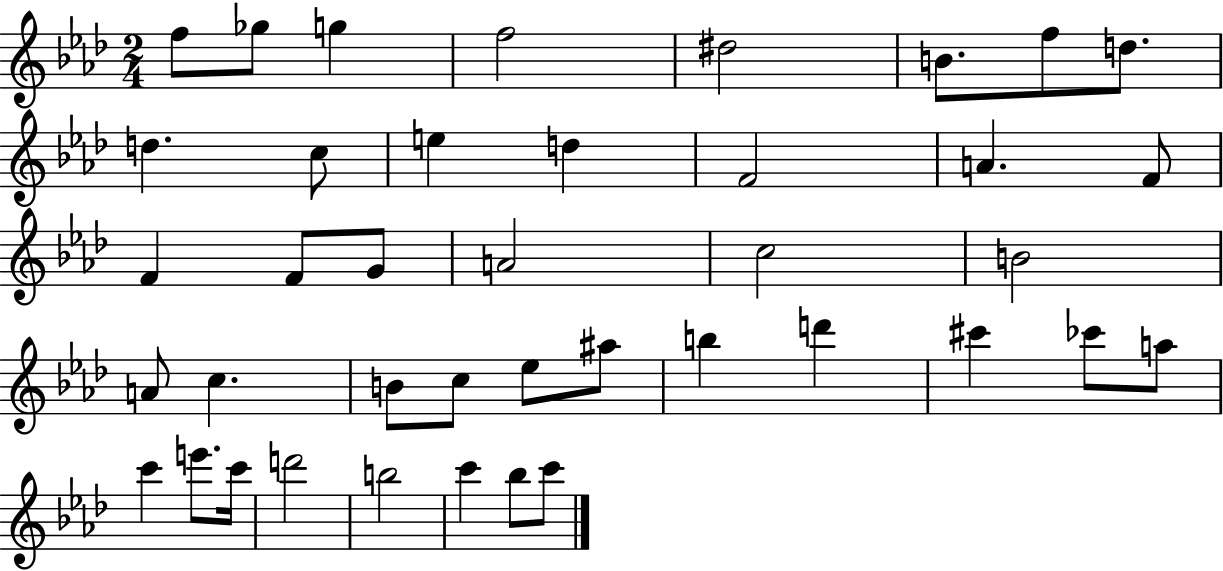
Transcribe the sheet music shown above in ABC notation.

X:1
T:
M:2/4
L:1/8
K:Ab
f _g =g2 | f4 | ^d4 | =B3/2 f =d3/2 |
=d3 c | =e2 =d2 | F4 | =A3 F |
F2 F G | =A4 | c4 | =B4 |
=A c3 | =B c e ^a | =b2 =d'2 | ^c'2 _c' =a |
c'2 =e'3/2 c'/2 | =d'4 | =b4 | c'2 b c' |]